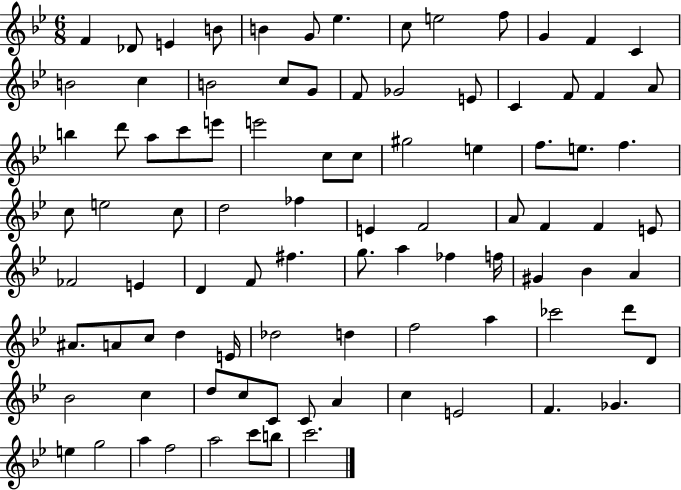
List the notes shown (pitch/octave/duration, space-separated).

F4/q Db4/e E4/q B4/e B4/q G4/e Eb5/q. C5/e E5/h F5/e G4/q F4/q C4/q B4/h C5/q B4/h C5/e G4/e F4/e Gb4/h E4/e C4/q F4/e F4/q A4/e B5/q D6/e A5/e C6/e E6/e E6/h C5/e C5/e G#5/h E5/q F5/e. E5/e. F5/q. C5/e E5/h C5/e D5/h Fb5/q E4/q F4/h A4/e F4/q F4/q E4/e Fb4/h E4/q D4/q F4/e F#5/q. G5/e. A5/q Fb5/q F5/s G#4/q Bb4/q A4/q A#4/e. A4/e C5/e D5/q E4/s Db5/h D5/q F5/h A5/q Cb6/h D6/e D4/e Bb4/h C5/q D5/e C5/e C4/e C4/e A4/q C5/q E4/h F4/q. Gb4/q. E5/q G5/h A5/q F5/h A5/h C6/e B5/e C6/h.